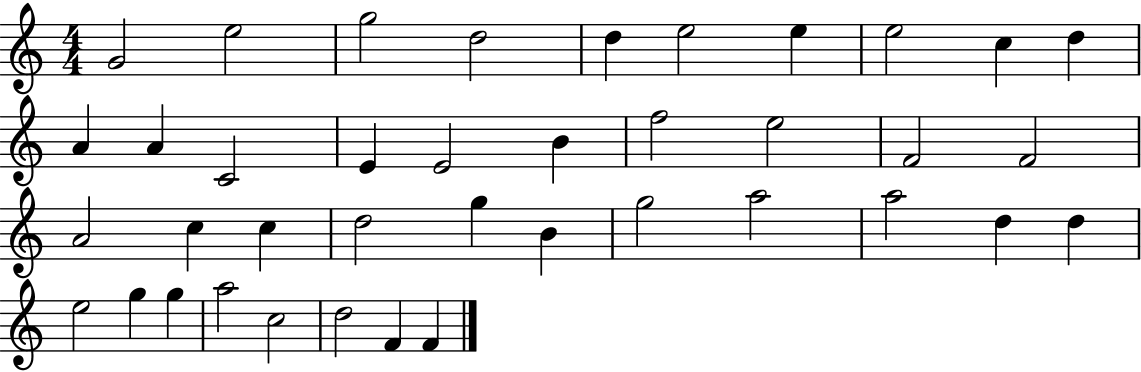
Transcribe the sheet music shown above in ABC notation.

X:1
T:
M:4/4
L:1/8
K:C
G4 e4 | g4 d4 | d2 e4 e2 | e4 c2 d2 |
A2 A2 C4 | E2 E4 B2 | f4 e4 | F4 F4 |
A4 c2 c2 | d4 g2 B2 | g4 a4 | a4 d2 d2 |
e4 g2 g2 | a4 c4 | d4 F2 F2 |]